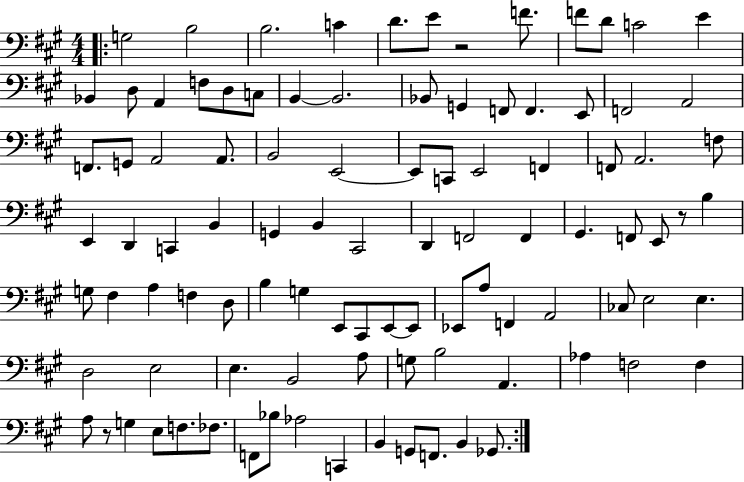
X:1
T:
M:4/4
L:1/8
K:A clef=bass
|: =G,4 B,4 | B,6 =C2 | D3/2 E z4 =F3/2 | =F D =C4 E2 |
_B,,2 D, A,,2 =F, D, =C, | B,,2- B,,6 | _B,, =G,,2 =F,, =F,,3 E,, | =F,,4 A,,4 |
=F,,3/2 =G,, A,,4 A,,3/2 | B,,4 E,,4- | E,, =C,, E,,4 =F,,2 | =F,, A,,6 =F, |
E,,2 D,,2 =C,,2 B,,2 | =G,,2 B,,2 C,,4 | D,,2 =F,,4 =F,,2 | G,,3 =F,, E,, z B,2 |
=G, F,2 A,2 =F,2 D, | B,2 =G,2 E,, C,, E,,- E,, | _E,, A, =F,,2 A,,4 | _C, E,4 E,3 |
D,4 E,4 | E,3 B,,4 A, | =G, B,4 A,,3 | _A,2 =F,4 =F,2 |
A, z =G,2 E, =F,3/2 _F,3/2 | =F,, _B, _A,4 =C,,2 | B,,2 =G,, =F,,3/2 B,,2 _G,,3/2 :|